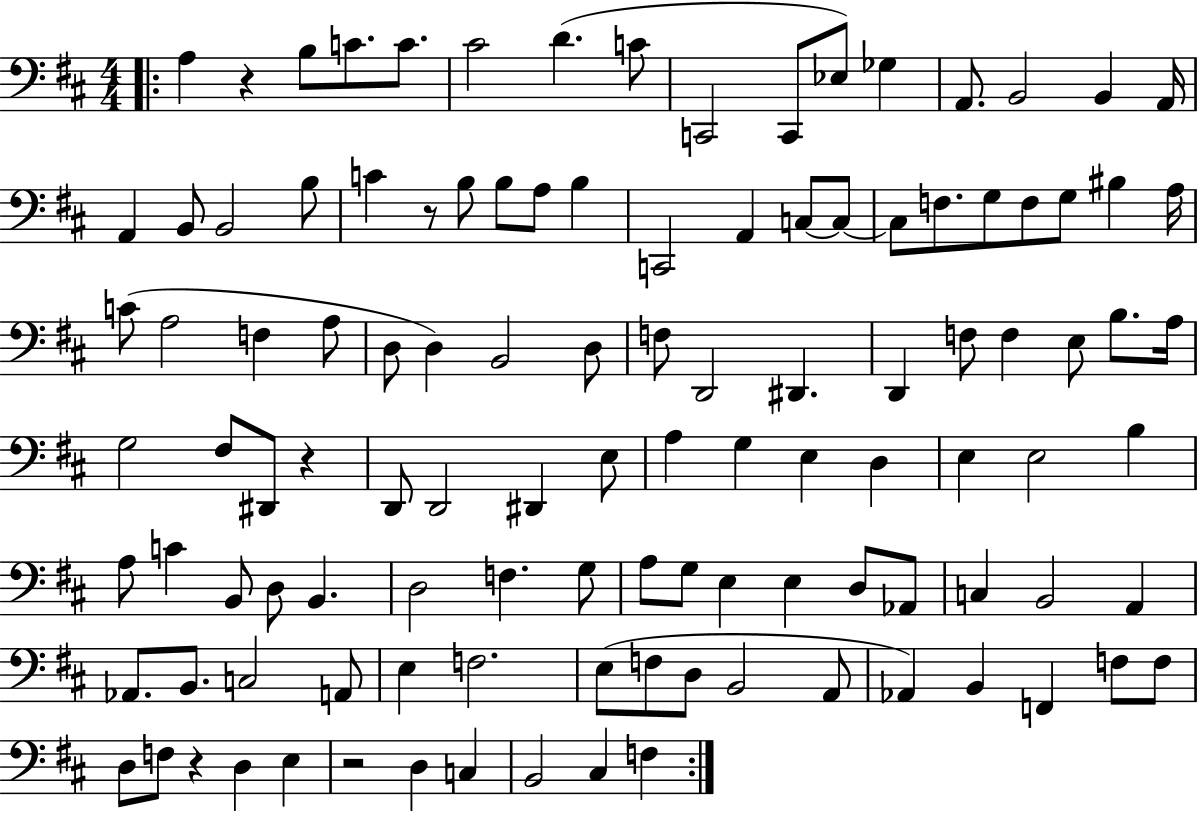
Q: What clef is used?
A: bass